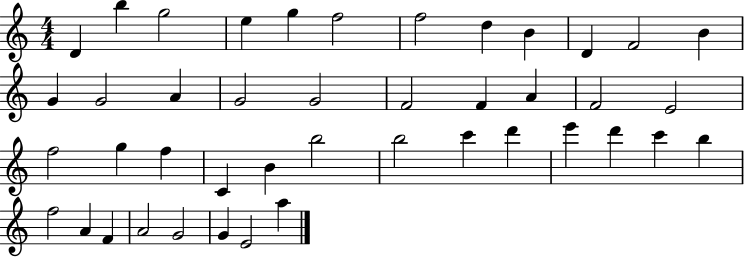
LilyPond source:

{
  \clef treble
  \numericTimeSignature
  \time 4/4
  \key c \major
  d'4 b''4 g''2 | e''4 g''4 f''2 | f''2 d''4 b'4 | d'4 f'2 b'4 | \break g'4 g'2 a'4 | g'2 g'2 | f'2 f'4 a'4 | f'2 e'2 | \break f''2 g''4 f''4 | c'4 b'4 b''2 | b''2 c'''4 d'''4 | e'''4 d'''4 c'''4 b''4 | \break f''2 a'4 f'4 | a'2 g'2 | g'4 e'2 a''4 | \bar "|."
}